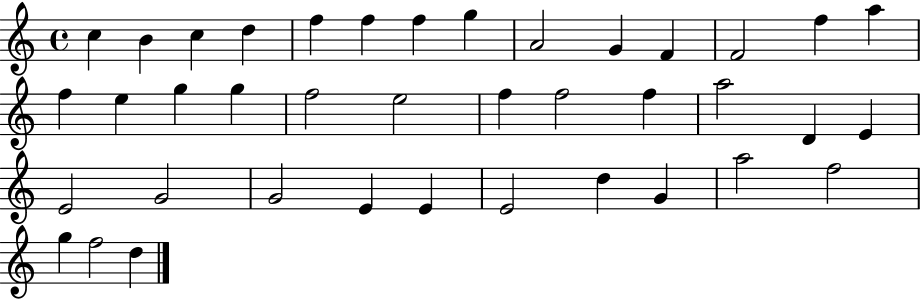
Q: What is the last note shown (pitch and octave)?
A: D5